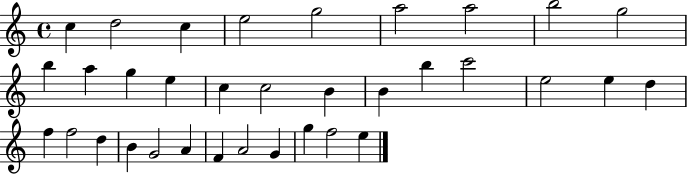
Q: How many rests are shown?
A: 0